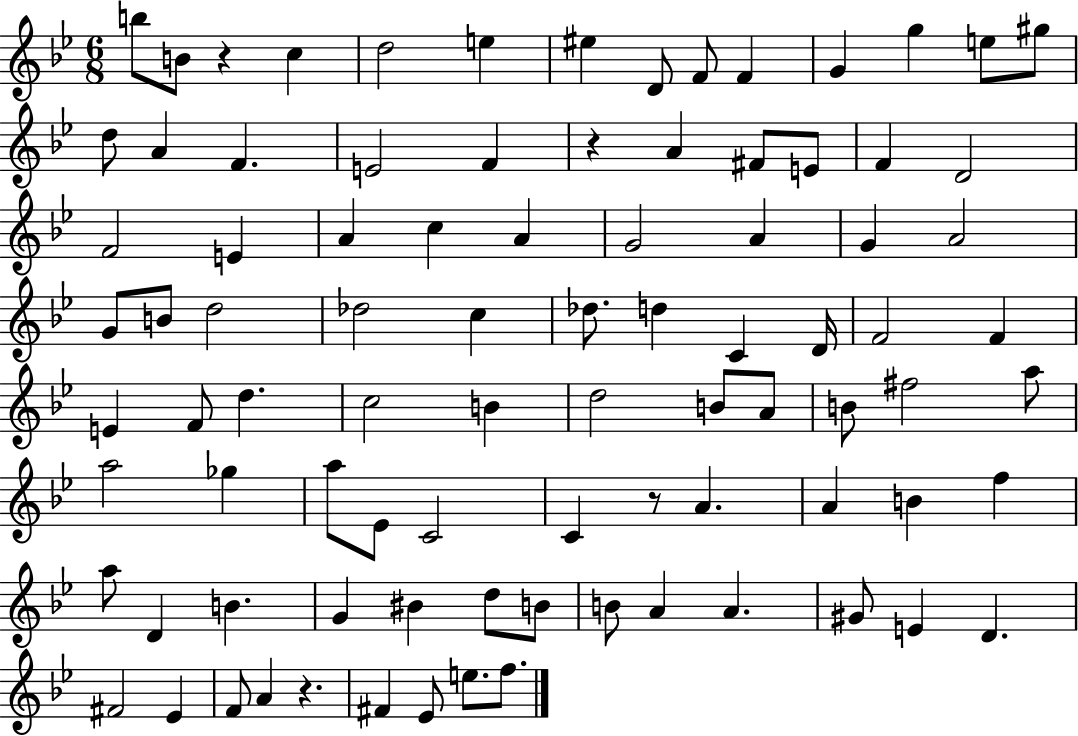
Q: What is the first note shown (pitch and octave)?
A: B5